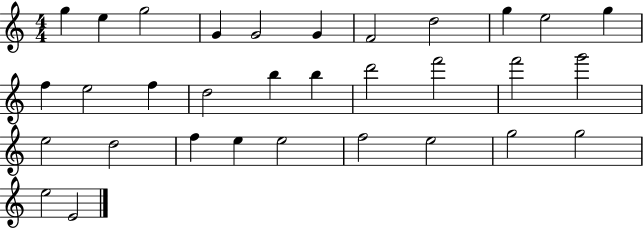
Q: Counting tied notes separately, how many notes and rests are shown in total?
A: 32